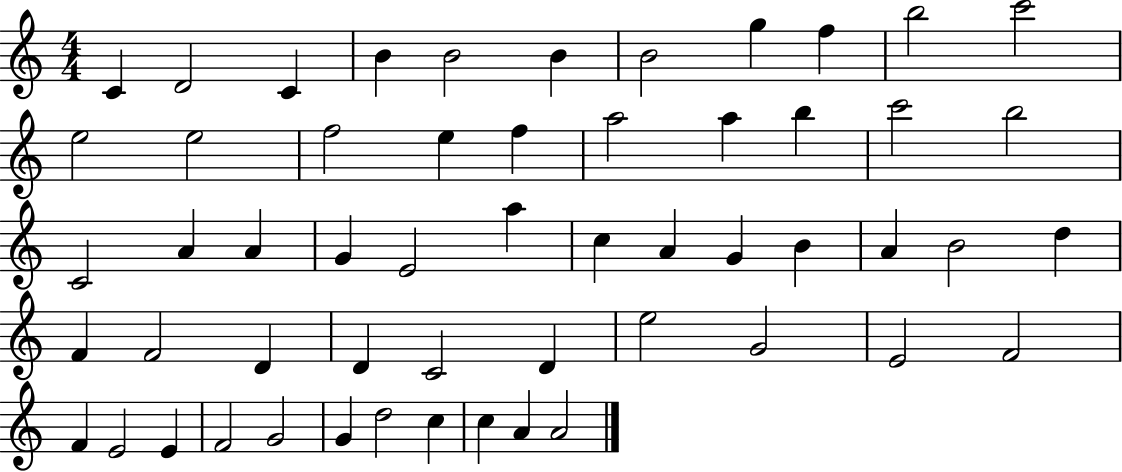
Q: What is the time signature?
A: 4/4